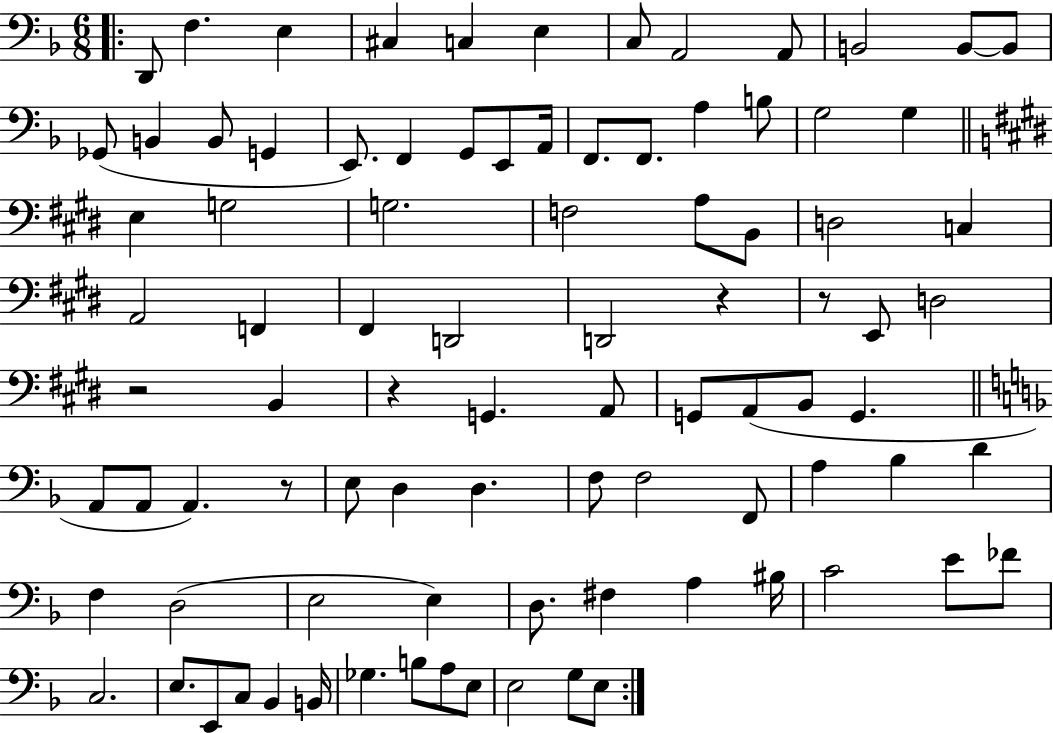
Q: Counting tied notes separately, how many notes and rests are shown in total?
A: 90